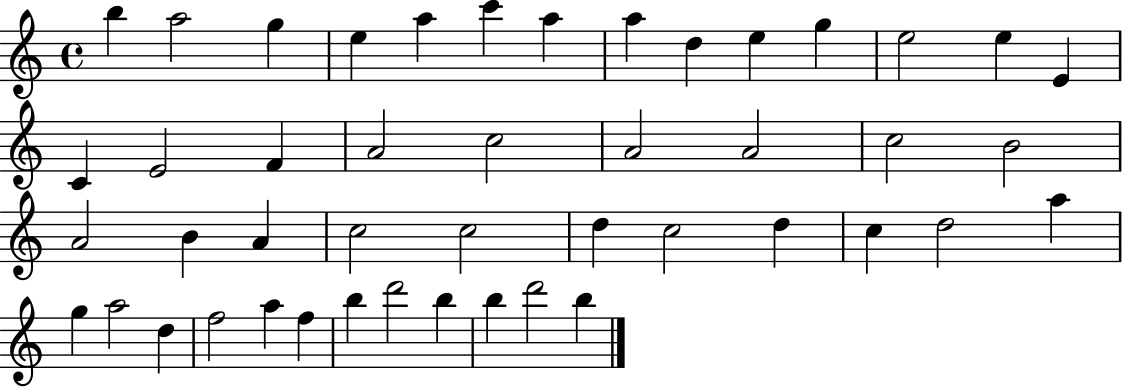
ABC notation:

X:1
T:
M:C
L:1/8
K:C
b2 a4 g2 | e2 a2 c'2 a2 | a2 d2 e2 g2 | e4 e2 E2 |
C2 E4 F2 | A4 c4 | A4 A4 | c4 B4 |
A4 B2 A2 | c4 c4 | d2 c4 d2 | c2 d4 a2 |
g2 a4 d2 | f4 a2 f2 | b2 d'4 b2 | b2 d'4 b2 |]